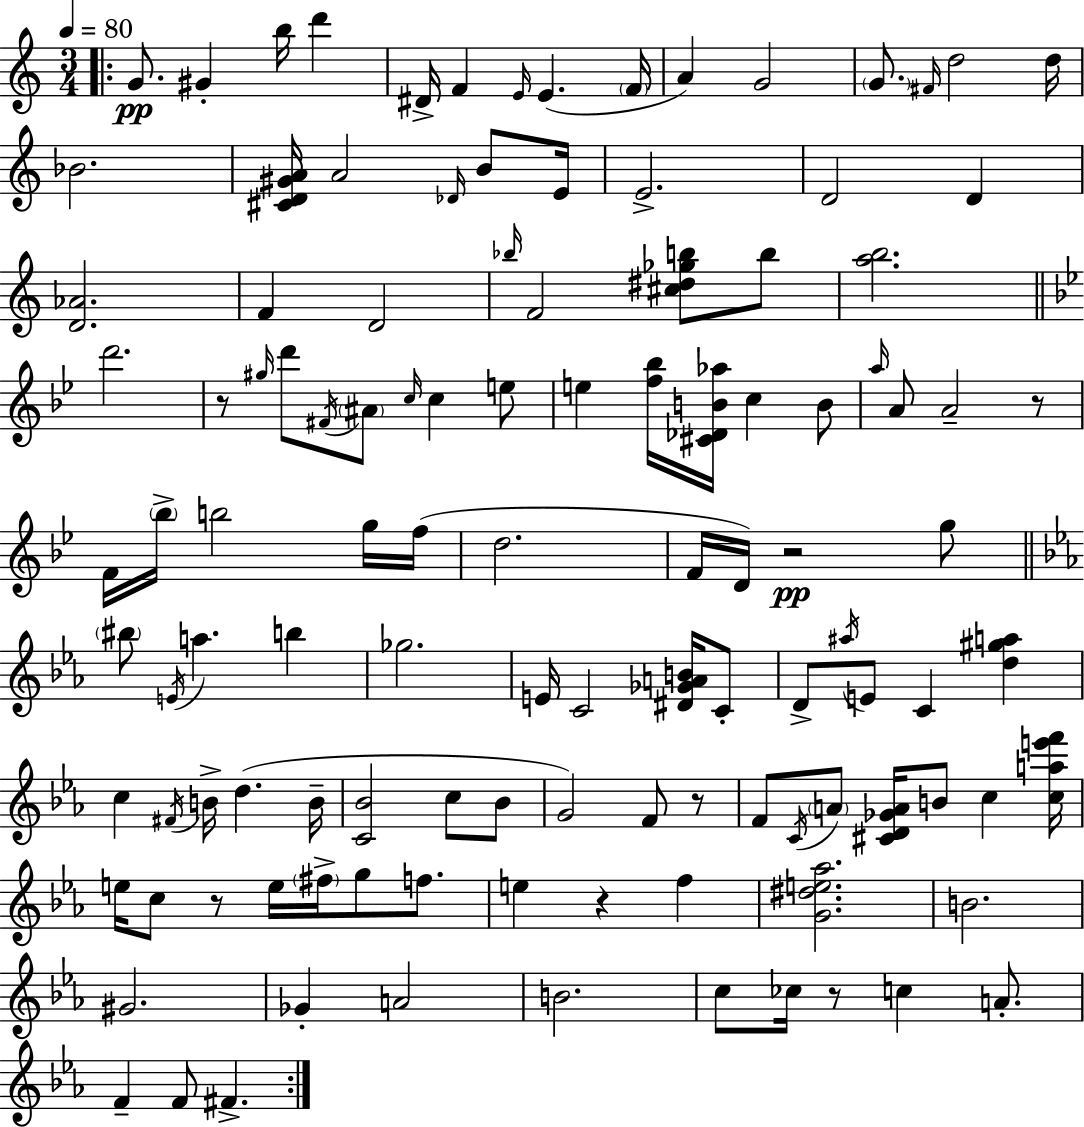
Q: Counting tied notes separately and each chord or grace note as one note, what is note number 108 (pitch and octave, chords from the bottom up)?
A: F4